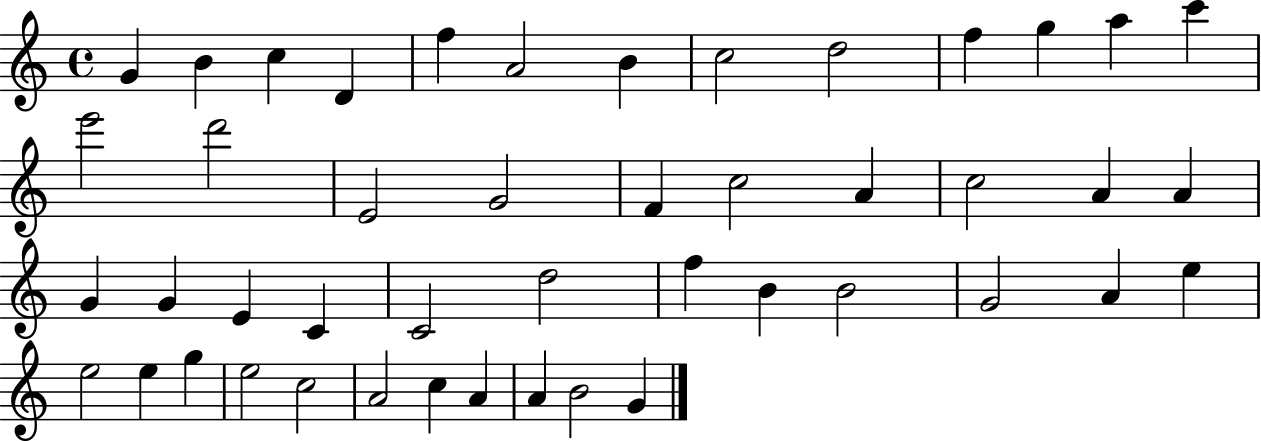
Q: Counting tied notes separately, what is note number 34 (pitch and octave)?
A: A4